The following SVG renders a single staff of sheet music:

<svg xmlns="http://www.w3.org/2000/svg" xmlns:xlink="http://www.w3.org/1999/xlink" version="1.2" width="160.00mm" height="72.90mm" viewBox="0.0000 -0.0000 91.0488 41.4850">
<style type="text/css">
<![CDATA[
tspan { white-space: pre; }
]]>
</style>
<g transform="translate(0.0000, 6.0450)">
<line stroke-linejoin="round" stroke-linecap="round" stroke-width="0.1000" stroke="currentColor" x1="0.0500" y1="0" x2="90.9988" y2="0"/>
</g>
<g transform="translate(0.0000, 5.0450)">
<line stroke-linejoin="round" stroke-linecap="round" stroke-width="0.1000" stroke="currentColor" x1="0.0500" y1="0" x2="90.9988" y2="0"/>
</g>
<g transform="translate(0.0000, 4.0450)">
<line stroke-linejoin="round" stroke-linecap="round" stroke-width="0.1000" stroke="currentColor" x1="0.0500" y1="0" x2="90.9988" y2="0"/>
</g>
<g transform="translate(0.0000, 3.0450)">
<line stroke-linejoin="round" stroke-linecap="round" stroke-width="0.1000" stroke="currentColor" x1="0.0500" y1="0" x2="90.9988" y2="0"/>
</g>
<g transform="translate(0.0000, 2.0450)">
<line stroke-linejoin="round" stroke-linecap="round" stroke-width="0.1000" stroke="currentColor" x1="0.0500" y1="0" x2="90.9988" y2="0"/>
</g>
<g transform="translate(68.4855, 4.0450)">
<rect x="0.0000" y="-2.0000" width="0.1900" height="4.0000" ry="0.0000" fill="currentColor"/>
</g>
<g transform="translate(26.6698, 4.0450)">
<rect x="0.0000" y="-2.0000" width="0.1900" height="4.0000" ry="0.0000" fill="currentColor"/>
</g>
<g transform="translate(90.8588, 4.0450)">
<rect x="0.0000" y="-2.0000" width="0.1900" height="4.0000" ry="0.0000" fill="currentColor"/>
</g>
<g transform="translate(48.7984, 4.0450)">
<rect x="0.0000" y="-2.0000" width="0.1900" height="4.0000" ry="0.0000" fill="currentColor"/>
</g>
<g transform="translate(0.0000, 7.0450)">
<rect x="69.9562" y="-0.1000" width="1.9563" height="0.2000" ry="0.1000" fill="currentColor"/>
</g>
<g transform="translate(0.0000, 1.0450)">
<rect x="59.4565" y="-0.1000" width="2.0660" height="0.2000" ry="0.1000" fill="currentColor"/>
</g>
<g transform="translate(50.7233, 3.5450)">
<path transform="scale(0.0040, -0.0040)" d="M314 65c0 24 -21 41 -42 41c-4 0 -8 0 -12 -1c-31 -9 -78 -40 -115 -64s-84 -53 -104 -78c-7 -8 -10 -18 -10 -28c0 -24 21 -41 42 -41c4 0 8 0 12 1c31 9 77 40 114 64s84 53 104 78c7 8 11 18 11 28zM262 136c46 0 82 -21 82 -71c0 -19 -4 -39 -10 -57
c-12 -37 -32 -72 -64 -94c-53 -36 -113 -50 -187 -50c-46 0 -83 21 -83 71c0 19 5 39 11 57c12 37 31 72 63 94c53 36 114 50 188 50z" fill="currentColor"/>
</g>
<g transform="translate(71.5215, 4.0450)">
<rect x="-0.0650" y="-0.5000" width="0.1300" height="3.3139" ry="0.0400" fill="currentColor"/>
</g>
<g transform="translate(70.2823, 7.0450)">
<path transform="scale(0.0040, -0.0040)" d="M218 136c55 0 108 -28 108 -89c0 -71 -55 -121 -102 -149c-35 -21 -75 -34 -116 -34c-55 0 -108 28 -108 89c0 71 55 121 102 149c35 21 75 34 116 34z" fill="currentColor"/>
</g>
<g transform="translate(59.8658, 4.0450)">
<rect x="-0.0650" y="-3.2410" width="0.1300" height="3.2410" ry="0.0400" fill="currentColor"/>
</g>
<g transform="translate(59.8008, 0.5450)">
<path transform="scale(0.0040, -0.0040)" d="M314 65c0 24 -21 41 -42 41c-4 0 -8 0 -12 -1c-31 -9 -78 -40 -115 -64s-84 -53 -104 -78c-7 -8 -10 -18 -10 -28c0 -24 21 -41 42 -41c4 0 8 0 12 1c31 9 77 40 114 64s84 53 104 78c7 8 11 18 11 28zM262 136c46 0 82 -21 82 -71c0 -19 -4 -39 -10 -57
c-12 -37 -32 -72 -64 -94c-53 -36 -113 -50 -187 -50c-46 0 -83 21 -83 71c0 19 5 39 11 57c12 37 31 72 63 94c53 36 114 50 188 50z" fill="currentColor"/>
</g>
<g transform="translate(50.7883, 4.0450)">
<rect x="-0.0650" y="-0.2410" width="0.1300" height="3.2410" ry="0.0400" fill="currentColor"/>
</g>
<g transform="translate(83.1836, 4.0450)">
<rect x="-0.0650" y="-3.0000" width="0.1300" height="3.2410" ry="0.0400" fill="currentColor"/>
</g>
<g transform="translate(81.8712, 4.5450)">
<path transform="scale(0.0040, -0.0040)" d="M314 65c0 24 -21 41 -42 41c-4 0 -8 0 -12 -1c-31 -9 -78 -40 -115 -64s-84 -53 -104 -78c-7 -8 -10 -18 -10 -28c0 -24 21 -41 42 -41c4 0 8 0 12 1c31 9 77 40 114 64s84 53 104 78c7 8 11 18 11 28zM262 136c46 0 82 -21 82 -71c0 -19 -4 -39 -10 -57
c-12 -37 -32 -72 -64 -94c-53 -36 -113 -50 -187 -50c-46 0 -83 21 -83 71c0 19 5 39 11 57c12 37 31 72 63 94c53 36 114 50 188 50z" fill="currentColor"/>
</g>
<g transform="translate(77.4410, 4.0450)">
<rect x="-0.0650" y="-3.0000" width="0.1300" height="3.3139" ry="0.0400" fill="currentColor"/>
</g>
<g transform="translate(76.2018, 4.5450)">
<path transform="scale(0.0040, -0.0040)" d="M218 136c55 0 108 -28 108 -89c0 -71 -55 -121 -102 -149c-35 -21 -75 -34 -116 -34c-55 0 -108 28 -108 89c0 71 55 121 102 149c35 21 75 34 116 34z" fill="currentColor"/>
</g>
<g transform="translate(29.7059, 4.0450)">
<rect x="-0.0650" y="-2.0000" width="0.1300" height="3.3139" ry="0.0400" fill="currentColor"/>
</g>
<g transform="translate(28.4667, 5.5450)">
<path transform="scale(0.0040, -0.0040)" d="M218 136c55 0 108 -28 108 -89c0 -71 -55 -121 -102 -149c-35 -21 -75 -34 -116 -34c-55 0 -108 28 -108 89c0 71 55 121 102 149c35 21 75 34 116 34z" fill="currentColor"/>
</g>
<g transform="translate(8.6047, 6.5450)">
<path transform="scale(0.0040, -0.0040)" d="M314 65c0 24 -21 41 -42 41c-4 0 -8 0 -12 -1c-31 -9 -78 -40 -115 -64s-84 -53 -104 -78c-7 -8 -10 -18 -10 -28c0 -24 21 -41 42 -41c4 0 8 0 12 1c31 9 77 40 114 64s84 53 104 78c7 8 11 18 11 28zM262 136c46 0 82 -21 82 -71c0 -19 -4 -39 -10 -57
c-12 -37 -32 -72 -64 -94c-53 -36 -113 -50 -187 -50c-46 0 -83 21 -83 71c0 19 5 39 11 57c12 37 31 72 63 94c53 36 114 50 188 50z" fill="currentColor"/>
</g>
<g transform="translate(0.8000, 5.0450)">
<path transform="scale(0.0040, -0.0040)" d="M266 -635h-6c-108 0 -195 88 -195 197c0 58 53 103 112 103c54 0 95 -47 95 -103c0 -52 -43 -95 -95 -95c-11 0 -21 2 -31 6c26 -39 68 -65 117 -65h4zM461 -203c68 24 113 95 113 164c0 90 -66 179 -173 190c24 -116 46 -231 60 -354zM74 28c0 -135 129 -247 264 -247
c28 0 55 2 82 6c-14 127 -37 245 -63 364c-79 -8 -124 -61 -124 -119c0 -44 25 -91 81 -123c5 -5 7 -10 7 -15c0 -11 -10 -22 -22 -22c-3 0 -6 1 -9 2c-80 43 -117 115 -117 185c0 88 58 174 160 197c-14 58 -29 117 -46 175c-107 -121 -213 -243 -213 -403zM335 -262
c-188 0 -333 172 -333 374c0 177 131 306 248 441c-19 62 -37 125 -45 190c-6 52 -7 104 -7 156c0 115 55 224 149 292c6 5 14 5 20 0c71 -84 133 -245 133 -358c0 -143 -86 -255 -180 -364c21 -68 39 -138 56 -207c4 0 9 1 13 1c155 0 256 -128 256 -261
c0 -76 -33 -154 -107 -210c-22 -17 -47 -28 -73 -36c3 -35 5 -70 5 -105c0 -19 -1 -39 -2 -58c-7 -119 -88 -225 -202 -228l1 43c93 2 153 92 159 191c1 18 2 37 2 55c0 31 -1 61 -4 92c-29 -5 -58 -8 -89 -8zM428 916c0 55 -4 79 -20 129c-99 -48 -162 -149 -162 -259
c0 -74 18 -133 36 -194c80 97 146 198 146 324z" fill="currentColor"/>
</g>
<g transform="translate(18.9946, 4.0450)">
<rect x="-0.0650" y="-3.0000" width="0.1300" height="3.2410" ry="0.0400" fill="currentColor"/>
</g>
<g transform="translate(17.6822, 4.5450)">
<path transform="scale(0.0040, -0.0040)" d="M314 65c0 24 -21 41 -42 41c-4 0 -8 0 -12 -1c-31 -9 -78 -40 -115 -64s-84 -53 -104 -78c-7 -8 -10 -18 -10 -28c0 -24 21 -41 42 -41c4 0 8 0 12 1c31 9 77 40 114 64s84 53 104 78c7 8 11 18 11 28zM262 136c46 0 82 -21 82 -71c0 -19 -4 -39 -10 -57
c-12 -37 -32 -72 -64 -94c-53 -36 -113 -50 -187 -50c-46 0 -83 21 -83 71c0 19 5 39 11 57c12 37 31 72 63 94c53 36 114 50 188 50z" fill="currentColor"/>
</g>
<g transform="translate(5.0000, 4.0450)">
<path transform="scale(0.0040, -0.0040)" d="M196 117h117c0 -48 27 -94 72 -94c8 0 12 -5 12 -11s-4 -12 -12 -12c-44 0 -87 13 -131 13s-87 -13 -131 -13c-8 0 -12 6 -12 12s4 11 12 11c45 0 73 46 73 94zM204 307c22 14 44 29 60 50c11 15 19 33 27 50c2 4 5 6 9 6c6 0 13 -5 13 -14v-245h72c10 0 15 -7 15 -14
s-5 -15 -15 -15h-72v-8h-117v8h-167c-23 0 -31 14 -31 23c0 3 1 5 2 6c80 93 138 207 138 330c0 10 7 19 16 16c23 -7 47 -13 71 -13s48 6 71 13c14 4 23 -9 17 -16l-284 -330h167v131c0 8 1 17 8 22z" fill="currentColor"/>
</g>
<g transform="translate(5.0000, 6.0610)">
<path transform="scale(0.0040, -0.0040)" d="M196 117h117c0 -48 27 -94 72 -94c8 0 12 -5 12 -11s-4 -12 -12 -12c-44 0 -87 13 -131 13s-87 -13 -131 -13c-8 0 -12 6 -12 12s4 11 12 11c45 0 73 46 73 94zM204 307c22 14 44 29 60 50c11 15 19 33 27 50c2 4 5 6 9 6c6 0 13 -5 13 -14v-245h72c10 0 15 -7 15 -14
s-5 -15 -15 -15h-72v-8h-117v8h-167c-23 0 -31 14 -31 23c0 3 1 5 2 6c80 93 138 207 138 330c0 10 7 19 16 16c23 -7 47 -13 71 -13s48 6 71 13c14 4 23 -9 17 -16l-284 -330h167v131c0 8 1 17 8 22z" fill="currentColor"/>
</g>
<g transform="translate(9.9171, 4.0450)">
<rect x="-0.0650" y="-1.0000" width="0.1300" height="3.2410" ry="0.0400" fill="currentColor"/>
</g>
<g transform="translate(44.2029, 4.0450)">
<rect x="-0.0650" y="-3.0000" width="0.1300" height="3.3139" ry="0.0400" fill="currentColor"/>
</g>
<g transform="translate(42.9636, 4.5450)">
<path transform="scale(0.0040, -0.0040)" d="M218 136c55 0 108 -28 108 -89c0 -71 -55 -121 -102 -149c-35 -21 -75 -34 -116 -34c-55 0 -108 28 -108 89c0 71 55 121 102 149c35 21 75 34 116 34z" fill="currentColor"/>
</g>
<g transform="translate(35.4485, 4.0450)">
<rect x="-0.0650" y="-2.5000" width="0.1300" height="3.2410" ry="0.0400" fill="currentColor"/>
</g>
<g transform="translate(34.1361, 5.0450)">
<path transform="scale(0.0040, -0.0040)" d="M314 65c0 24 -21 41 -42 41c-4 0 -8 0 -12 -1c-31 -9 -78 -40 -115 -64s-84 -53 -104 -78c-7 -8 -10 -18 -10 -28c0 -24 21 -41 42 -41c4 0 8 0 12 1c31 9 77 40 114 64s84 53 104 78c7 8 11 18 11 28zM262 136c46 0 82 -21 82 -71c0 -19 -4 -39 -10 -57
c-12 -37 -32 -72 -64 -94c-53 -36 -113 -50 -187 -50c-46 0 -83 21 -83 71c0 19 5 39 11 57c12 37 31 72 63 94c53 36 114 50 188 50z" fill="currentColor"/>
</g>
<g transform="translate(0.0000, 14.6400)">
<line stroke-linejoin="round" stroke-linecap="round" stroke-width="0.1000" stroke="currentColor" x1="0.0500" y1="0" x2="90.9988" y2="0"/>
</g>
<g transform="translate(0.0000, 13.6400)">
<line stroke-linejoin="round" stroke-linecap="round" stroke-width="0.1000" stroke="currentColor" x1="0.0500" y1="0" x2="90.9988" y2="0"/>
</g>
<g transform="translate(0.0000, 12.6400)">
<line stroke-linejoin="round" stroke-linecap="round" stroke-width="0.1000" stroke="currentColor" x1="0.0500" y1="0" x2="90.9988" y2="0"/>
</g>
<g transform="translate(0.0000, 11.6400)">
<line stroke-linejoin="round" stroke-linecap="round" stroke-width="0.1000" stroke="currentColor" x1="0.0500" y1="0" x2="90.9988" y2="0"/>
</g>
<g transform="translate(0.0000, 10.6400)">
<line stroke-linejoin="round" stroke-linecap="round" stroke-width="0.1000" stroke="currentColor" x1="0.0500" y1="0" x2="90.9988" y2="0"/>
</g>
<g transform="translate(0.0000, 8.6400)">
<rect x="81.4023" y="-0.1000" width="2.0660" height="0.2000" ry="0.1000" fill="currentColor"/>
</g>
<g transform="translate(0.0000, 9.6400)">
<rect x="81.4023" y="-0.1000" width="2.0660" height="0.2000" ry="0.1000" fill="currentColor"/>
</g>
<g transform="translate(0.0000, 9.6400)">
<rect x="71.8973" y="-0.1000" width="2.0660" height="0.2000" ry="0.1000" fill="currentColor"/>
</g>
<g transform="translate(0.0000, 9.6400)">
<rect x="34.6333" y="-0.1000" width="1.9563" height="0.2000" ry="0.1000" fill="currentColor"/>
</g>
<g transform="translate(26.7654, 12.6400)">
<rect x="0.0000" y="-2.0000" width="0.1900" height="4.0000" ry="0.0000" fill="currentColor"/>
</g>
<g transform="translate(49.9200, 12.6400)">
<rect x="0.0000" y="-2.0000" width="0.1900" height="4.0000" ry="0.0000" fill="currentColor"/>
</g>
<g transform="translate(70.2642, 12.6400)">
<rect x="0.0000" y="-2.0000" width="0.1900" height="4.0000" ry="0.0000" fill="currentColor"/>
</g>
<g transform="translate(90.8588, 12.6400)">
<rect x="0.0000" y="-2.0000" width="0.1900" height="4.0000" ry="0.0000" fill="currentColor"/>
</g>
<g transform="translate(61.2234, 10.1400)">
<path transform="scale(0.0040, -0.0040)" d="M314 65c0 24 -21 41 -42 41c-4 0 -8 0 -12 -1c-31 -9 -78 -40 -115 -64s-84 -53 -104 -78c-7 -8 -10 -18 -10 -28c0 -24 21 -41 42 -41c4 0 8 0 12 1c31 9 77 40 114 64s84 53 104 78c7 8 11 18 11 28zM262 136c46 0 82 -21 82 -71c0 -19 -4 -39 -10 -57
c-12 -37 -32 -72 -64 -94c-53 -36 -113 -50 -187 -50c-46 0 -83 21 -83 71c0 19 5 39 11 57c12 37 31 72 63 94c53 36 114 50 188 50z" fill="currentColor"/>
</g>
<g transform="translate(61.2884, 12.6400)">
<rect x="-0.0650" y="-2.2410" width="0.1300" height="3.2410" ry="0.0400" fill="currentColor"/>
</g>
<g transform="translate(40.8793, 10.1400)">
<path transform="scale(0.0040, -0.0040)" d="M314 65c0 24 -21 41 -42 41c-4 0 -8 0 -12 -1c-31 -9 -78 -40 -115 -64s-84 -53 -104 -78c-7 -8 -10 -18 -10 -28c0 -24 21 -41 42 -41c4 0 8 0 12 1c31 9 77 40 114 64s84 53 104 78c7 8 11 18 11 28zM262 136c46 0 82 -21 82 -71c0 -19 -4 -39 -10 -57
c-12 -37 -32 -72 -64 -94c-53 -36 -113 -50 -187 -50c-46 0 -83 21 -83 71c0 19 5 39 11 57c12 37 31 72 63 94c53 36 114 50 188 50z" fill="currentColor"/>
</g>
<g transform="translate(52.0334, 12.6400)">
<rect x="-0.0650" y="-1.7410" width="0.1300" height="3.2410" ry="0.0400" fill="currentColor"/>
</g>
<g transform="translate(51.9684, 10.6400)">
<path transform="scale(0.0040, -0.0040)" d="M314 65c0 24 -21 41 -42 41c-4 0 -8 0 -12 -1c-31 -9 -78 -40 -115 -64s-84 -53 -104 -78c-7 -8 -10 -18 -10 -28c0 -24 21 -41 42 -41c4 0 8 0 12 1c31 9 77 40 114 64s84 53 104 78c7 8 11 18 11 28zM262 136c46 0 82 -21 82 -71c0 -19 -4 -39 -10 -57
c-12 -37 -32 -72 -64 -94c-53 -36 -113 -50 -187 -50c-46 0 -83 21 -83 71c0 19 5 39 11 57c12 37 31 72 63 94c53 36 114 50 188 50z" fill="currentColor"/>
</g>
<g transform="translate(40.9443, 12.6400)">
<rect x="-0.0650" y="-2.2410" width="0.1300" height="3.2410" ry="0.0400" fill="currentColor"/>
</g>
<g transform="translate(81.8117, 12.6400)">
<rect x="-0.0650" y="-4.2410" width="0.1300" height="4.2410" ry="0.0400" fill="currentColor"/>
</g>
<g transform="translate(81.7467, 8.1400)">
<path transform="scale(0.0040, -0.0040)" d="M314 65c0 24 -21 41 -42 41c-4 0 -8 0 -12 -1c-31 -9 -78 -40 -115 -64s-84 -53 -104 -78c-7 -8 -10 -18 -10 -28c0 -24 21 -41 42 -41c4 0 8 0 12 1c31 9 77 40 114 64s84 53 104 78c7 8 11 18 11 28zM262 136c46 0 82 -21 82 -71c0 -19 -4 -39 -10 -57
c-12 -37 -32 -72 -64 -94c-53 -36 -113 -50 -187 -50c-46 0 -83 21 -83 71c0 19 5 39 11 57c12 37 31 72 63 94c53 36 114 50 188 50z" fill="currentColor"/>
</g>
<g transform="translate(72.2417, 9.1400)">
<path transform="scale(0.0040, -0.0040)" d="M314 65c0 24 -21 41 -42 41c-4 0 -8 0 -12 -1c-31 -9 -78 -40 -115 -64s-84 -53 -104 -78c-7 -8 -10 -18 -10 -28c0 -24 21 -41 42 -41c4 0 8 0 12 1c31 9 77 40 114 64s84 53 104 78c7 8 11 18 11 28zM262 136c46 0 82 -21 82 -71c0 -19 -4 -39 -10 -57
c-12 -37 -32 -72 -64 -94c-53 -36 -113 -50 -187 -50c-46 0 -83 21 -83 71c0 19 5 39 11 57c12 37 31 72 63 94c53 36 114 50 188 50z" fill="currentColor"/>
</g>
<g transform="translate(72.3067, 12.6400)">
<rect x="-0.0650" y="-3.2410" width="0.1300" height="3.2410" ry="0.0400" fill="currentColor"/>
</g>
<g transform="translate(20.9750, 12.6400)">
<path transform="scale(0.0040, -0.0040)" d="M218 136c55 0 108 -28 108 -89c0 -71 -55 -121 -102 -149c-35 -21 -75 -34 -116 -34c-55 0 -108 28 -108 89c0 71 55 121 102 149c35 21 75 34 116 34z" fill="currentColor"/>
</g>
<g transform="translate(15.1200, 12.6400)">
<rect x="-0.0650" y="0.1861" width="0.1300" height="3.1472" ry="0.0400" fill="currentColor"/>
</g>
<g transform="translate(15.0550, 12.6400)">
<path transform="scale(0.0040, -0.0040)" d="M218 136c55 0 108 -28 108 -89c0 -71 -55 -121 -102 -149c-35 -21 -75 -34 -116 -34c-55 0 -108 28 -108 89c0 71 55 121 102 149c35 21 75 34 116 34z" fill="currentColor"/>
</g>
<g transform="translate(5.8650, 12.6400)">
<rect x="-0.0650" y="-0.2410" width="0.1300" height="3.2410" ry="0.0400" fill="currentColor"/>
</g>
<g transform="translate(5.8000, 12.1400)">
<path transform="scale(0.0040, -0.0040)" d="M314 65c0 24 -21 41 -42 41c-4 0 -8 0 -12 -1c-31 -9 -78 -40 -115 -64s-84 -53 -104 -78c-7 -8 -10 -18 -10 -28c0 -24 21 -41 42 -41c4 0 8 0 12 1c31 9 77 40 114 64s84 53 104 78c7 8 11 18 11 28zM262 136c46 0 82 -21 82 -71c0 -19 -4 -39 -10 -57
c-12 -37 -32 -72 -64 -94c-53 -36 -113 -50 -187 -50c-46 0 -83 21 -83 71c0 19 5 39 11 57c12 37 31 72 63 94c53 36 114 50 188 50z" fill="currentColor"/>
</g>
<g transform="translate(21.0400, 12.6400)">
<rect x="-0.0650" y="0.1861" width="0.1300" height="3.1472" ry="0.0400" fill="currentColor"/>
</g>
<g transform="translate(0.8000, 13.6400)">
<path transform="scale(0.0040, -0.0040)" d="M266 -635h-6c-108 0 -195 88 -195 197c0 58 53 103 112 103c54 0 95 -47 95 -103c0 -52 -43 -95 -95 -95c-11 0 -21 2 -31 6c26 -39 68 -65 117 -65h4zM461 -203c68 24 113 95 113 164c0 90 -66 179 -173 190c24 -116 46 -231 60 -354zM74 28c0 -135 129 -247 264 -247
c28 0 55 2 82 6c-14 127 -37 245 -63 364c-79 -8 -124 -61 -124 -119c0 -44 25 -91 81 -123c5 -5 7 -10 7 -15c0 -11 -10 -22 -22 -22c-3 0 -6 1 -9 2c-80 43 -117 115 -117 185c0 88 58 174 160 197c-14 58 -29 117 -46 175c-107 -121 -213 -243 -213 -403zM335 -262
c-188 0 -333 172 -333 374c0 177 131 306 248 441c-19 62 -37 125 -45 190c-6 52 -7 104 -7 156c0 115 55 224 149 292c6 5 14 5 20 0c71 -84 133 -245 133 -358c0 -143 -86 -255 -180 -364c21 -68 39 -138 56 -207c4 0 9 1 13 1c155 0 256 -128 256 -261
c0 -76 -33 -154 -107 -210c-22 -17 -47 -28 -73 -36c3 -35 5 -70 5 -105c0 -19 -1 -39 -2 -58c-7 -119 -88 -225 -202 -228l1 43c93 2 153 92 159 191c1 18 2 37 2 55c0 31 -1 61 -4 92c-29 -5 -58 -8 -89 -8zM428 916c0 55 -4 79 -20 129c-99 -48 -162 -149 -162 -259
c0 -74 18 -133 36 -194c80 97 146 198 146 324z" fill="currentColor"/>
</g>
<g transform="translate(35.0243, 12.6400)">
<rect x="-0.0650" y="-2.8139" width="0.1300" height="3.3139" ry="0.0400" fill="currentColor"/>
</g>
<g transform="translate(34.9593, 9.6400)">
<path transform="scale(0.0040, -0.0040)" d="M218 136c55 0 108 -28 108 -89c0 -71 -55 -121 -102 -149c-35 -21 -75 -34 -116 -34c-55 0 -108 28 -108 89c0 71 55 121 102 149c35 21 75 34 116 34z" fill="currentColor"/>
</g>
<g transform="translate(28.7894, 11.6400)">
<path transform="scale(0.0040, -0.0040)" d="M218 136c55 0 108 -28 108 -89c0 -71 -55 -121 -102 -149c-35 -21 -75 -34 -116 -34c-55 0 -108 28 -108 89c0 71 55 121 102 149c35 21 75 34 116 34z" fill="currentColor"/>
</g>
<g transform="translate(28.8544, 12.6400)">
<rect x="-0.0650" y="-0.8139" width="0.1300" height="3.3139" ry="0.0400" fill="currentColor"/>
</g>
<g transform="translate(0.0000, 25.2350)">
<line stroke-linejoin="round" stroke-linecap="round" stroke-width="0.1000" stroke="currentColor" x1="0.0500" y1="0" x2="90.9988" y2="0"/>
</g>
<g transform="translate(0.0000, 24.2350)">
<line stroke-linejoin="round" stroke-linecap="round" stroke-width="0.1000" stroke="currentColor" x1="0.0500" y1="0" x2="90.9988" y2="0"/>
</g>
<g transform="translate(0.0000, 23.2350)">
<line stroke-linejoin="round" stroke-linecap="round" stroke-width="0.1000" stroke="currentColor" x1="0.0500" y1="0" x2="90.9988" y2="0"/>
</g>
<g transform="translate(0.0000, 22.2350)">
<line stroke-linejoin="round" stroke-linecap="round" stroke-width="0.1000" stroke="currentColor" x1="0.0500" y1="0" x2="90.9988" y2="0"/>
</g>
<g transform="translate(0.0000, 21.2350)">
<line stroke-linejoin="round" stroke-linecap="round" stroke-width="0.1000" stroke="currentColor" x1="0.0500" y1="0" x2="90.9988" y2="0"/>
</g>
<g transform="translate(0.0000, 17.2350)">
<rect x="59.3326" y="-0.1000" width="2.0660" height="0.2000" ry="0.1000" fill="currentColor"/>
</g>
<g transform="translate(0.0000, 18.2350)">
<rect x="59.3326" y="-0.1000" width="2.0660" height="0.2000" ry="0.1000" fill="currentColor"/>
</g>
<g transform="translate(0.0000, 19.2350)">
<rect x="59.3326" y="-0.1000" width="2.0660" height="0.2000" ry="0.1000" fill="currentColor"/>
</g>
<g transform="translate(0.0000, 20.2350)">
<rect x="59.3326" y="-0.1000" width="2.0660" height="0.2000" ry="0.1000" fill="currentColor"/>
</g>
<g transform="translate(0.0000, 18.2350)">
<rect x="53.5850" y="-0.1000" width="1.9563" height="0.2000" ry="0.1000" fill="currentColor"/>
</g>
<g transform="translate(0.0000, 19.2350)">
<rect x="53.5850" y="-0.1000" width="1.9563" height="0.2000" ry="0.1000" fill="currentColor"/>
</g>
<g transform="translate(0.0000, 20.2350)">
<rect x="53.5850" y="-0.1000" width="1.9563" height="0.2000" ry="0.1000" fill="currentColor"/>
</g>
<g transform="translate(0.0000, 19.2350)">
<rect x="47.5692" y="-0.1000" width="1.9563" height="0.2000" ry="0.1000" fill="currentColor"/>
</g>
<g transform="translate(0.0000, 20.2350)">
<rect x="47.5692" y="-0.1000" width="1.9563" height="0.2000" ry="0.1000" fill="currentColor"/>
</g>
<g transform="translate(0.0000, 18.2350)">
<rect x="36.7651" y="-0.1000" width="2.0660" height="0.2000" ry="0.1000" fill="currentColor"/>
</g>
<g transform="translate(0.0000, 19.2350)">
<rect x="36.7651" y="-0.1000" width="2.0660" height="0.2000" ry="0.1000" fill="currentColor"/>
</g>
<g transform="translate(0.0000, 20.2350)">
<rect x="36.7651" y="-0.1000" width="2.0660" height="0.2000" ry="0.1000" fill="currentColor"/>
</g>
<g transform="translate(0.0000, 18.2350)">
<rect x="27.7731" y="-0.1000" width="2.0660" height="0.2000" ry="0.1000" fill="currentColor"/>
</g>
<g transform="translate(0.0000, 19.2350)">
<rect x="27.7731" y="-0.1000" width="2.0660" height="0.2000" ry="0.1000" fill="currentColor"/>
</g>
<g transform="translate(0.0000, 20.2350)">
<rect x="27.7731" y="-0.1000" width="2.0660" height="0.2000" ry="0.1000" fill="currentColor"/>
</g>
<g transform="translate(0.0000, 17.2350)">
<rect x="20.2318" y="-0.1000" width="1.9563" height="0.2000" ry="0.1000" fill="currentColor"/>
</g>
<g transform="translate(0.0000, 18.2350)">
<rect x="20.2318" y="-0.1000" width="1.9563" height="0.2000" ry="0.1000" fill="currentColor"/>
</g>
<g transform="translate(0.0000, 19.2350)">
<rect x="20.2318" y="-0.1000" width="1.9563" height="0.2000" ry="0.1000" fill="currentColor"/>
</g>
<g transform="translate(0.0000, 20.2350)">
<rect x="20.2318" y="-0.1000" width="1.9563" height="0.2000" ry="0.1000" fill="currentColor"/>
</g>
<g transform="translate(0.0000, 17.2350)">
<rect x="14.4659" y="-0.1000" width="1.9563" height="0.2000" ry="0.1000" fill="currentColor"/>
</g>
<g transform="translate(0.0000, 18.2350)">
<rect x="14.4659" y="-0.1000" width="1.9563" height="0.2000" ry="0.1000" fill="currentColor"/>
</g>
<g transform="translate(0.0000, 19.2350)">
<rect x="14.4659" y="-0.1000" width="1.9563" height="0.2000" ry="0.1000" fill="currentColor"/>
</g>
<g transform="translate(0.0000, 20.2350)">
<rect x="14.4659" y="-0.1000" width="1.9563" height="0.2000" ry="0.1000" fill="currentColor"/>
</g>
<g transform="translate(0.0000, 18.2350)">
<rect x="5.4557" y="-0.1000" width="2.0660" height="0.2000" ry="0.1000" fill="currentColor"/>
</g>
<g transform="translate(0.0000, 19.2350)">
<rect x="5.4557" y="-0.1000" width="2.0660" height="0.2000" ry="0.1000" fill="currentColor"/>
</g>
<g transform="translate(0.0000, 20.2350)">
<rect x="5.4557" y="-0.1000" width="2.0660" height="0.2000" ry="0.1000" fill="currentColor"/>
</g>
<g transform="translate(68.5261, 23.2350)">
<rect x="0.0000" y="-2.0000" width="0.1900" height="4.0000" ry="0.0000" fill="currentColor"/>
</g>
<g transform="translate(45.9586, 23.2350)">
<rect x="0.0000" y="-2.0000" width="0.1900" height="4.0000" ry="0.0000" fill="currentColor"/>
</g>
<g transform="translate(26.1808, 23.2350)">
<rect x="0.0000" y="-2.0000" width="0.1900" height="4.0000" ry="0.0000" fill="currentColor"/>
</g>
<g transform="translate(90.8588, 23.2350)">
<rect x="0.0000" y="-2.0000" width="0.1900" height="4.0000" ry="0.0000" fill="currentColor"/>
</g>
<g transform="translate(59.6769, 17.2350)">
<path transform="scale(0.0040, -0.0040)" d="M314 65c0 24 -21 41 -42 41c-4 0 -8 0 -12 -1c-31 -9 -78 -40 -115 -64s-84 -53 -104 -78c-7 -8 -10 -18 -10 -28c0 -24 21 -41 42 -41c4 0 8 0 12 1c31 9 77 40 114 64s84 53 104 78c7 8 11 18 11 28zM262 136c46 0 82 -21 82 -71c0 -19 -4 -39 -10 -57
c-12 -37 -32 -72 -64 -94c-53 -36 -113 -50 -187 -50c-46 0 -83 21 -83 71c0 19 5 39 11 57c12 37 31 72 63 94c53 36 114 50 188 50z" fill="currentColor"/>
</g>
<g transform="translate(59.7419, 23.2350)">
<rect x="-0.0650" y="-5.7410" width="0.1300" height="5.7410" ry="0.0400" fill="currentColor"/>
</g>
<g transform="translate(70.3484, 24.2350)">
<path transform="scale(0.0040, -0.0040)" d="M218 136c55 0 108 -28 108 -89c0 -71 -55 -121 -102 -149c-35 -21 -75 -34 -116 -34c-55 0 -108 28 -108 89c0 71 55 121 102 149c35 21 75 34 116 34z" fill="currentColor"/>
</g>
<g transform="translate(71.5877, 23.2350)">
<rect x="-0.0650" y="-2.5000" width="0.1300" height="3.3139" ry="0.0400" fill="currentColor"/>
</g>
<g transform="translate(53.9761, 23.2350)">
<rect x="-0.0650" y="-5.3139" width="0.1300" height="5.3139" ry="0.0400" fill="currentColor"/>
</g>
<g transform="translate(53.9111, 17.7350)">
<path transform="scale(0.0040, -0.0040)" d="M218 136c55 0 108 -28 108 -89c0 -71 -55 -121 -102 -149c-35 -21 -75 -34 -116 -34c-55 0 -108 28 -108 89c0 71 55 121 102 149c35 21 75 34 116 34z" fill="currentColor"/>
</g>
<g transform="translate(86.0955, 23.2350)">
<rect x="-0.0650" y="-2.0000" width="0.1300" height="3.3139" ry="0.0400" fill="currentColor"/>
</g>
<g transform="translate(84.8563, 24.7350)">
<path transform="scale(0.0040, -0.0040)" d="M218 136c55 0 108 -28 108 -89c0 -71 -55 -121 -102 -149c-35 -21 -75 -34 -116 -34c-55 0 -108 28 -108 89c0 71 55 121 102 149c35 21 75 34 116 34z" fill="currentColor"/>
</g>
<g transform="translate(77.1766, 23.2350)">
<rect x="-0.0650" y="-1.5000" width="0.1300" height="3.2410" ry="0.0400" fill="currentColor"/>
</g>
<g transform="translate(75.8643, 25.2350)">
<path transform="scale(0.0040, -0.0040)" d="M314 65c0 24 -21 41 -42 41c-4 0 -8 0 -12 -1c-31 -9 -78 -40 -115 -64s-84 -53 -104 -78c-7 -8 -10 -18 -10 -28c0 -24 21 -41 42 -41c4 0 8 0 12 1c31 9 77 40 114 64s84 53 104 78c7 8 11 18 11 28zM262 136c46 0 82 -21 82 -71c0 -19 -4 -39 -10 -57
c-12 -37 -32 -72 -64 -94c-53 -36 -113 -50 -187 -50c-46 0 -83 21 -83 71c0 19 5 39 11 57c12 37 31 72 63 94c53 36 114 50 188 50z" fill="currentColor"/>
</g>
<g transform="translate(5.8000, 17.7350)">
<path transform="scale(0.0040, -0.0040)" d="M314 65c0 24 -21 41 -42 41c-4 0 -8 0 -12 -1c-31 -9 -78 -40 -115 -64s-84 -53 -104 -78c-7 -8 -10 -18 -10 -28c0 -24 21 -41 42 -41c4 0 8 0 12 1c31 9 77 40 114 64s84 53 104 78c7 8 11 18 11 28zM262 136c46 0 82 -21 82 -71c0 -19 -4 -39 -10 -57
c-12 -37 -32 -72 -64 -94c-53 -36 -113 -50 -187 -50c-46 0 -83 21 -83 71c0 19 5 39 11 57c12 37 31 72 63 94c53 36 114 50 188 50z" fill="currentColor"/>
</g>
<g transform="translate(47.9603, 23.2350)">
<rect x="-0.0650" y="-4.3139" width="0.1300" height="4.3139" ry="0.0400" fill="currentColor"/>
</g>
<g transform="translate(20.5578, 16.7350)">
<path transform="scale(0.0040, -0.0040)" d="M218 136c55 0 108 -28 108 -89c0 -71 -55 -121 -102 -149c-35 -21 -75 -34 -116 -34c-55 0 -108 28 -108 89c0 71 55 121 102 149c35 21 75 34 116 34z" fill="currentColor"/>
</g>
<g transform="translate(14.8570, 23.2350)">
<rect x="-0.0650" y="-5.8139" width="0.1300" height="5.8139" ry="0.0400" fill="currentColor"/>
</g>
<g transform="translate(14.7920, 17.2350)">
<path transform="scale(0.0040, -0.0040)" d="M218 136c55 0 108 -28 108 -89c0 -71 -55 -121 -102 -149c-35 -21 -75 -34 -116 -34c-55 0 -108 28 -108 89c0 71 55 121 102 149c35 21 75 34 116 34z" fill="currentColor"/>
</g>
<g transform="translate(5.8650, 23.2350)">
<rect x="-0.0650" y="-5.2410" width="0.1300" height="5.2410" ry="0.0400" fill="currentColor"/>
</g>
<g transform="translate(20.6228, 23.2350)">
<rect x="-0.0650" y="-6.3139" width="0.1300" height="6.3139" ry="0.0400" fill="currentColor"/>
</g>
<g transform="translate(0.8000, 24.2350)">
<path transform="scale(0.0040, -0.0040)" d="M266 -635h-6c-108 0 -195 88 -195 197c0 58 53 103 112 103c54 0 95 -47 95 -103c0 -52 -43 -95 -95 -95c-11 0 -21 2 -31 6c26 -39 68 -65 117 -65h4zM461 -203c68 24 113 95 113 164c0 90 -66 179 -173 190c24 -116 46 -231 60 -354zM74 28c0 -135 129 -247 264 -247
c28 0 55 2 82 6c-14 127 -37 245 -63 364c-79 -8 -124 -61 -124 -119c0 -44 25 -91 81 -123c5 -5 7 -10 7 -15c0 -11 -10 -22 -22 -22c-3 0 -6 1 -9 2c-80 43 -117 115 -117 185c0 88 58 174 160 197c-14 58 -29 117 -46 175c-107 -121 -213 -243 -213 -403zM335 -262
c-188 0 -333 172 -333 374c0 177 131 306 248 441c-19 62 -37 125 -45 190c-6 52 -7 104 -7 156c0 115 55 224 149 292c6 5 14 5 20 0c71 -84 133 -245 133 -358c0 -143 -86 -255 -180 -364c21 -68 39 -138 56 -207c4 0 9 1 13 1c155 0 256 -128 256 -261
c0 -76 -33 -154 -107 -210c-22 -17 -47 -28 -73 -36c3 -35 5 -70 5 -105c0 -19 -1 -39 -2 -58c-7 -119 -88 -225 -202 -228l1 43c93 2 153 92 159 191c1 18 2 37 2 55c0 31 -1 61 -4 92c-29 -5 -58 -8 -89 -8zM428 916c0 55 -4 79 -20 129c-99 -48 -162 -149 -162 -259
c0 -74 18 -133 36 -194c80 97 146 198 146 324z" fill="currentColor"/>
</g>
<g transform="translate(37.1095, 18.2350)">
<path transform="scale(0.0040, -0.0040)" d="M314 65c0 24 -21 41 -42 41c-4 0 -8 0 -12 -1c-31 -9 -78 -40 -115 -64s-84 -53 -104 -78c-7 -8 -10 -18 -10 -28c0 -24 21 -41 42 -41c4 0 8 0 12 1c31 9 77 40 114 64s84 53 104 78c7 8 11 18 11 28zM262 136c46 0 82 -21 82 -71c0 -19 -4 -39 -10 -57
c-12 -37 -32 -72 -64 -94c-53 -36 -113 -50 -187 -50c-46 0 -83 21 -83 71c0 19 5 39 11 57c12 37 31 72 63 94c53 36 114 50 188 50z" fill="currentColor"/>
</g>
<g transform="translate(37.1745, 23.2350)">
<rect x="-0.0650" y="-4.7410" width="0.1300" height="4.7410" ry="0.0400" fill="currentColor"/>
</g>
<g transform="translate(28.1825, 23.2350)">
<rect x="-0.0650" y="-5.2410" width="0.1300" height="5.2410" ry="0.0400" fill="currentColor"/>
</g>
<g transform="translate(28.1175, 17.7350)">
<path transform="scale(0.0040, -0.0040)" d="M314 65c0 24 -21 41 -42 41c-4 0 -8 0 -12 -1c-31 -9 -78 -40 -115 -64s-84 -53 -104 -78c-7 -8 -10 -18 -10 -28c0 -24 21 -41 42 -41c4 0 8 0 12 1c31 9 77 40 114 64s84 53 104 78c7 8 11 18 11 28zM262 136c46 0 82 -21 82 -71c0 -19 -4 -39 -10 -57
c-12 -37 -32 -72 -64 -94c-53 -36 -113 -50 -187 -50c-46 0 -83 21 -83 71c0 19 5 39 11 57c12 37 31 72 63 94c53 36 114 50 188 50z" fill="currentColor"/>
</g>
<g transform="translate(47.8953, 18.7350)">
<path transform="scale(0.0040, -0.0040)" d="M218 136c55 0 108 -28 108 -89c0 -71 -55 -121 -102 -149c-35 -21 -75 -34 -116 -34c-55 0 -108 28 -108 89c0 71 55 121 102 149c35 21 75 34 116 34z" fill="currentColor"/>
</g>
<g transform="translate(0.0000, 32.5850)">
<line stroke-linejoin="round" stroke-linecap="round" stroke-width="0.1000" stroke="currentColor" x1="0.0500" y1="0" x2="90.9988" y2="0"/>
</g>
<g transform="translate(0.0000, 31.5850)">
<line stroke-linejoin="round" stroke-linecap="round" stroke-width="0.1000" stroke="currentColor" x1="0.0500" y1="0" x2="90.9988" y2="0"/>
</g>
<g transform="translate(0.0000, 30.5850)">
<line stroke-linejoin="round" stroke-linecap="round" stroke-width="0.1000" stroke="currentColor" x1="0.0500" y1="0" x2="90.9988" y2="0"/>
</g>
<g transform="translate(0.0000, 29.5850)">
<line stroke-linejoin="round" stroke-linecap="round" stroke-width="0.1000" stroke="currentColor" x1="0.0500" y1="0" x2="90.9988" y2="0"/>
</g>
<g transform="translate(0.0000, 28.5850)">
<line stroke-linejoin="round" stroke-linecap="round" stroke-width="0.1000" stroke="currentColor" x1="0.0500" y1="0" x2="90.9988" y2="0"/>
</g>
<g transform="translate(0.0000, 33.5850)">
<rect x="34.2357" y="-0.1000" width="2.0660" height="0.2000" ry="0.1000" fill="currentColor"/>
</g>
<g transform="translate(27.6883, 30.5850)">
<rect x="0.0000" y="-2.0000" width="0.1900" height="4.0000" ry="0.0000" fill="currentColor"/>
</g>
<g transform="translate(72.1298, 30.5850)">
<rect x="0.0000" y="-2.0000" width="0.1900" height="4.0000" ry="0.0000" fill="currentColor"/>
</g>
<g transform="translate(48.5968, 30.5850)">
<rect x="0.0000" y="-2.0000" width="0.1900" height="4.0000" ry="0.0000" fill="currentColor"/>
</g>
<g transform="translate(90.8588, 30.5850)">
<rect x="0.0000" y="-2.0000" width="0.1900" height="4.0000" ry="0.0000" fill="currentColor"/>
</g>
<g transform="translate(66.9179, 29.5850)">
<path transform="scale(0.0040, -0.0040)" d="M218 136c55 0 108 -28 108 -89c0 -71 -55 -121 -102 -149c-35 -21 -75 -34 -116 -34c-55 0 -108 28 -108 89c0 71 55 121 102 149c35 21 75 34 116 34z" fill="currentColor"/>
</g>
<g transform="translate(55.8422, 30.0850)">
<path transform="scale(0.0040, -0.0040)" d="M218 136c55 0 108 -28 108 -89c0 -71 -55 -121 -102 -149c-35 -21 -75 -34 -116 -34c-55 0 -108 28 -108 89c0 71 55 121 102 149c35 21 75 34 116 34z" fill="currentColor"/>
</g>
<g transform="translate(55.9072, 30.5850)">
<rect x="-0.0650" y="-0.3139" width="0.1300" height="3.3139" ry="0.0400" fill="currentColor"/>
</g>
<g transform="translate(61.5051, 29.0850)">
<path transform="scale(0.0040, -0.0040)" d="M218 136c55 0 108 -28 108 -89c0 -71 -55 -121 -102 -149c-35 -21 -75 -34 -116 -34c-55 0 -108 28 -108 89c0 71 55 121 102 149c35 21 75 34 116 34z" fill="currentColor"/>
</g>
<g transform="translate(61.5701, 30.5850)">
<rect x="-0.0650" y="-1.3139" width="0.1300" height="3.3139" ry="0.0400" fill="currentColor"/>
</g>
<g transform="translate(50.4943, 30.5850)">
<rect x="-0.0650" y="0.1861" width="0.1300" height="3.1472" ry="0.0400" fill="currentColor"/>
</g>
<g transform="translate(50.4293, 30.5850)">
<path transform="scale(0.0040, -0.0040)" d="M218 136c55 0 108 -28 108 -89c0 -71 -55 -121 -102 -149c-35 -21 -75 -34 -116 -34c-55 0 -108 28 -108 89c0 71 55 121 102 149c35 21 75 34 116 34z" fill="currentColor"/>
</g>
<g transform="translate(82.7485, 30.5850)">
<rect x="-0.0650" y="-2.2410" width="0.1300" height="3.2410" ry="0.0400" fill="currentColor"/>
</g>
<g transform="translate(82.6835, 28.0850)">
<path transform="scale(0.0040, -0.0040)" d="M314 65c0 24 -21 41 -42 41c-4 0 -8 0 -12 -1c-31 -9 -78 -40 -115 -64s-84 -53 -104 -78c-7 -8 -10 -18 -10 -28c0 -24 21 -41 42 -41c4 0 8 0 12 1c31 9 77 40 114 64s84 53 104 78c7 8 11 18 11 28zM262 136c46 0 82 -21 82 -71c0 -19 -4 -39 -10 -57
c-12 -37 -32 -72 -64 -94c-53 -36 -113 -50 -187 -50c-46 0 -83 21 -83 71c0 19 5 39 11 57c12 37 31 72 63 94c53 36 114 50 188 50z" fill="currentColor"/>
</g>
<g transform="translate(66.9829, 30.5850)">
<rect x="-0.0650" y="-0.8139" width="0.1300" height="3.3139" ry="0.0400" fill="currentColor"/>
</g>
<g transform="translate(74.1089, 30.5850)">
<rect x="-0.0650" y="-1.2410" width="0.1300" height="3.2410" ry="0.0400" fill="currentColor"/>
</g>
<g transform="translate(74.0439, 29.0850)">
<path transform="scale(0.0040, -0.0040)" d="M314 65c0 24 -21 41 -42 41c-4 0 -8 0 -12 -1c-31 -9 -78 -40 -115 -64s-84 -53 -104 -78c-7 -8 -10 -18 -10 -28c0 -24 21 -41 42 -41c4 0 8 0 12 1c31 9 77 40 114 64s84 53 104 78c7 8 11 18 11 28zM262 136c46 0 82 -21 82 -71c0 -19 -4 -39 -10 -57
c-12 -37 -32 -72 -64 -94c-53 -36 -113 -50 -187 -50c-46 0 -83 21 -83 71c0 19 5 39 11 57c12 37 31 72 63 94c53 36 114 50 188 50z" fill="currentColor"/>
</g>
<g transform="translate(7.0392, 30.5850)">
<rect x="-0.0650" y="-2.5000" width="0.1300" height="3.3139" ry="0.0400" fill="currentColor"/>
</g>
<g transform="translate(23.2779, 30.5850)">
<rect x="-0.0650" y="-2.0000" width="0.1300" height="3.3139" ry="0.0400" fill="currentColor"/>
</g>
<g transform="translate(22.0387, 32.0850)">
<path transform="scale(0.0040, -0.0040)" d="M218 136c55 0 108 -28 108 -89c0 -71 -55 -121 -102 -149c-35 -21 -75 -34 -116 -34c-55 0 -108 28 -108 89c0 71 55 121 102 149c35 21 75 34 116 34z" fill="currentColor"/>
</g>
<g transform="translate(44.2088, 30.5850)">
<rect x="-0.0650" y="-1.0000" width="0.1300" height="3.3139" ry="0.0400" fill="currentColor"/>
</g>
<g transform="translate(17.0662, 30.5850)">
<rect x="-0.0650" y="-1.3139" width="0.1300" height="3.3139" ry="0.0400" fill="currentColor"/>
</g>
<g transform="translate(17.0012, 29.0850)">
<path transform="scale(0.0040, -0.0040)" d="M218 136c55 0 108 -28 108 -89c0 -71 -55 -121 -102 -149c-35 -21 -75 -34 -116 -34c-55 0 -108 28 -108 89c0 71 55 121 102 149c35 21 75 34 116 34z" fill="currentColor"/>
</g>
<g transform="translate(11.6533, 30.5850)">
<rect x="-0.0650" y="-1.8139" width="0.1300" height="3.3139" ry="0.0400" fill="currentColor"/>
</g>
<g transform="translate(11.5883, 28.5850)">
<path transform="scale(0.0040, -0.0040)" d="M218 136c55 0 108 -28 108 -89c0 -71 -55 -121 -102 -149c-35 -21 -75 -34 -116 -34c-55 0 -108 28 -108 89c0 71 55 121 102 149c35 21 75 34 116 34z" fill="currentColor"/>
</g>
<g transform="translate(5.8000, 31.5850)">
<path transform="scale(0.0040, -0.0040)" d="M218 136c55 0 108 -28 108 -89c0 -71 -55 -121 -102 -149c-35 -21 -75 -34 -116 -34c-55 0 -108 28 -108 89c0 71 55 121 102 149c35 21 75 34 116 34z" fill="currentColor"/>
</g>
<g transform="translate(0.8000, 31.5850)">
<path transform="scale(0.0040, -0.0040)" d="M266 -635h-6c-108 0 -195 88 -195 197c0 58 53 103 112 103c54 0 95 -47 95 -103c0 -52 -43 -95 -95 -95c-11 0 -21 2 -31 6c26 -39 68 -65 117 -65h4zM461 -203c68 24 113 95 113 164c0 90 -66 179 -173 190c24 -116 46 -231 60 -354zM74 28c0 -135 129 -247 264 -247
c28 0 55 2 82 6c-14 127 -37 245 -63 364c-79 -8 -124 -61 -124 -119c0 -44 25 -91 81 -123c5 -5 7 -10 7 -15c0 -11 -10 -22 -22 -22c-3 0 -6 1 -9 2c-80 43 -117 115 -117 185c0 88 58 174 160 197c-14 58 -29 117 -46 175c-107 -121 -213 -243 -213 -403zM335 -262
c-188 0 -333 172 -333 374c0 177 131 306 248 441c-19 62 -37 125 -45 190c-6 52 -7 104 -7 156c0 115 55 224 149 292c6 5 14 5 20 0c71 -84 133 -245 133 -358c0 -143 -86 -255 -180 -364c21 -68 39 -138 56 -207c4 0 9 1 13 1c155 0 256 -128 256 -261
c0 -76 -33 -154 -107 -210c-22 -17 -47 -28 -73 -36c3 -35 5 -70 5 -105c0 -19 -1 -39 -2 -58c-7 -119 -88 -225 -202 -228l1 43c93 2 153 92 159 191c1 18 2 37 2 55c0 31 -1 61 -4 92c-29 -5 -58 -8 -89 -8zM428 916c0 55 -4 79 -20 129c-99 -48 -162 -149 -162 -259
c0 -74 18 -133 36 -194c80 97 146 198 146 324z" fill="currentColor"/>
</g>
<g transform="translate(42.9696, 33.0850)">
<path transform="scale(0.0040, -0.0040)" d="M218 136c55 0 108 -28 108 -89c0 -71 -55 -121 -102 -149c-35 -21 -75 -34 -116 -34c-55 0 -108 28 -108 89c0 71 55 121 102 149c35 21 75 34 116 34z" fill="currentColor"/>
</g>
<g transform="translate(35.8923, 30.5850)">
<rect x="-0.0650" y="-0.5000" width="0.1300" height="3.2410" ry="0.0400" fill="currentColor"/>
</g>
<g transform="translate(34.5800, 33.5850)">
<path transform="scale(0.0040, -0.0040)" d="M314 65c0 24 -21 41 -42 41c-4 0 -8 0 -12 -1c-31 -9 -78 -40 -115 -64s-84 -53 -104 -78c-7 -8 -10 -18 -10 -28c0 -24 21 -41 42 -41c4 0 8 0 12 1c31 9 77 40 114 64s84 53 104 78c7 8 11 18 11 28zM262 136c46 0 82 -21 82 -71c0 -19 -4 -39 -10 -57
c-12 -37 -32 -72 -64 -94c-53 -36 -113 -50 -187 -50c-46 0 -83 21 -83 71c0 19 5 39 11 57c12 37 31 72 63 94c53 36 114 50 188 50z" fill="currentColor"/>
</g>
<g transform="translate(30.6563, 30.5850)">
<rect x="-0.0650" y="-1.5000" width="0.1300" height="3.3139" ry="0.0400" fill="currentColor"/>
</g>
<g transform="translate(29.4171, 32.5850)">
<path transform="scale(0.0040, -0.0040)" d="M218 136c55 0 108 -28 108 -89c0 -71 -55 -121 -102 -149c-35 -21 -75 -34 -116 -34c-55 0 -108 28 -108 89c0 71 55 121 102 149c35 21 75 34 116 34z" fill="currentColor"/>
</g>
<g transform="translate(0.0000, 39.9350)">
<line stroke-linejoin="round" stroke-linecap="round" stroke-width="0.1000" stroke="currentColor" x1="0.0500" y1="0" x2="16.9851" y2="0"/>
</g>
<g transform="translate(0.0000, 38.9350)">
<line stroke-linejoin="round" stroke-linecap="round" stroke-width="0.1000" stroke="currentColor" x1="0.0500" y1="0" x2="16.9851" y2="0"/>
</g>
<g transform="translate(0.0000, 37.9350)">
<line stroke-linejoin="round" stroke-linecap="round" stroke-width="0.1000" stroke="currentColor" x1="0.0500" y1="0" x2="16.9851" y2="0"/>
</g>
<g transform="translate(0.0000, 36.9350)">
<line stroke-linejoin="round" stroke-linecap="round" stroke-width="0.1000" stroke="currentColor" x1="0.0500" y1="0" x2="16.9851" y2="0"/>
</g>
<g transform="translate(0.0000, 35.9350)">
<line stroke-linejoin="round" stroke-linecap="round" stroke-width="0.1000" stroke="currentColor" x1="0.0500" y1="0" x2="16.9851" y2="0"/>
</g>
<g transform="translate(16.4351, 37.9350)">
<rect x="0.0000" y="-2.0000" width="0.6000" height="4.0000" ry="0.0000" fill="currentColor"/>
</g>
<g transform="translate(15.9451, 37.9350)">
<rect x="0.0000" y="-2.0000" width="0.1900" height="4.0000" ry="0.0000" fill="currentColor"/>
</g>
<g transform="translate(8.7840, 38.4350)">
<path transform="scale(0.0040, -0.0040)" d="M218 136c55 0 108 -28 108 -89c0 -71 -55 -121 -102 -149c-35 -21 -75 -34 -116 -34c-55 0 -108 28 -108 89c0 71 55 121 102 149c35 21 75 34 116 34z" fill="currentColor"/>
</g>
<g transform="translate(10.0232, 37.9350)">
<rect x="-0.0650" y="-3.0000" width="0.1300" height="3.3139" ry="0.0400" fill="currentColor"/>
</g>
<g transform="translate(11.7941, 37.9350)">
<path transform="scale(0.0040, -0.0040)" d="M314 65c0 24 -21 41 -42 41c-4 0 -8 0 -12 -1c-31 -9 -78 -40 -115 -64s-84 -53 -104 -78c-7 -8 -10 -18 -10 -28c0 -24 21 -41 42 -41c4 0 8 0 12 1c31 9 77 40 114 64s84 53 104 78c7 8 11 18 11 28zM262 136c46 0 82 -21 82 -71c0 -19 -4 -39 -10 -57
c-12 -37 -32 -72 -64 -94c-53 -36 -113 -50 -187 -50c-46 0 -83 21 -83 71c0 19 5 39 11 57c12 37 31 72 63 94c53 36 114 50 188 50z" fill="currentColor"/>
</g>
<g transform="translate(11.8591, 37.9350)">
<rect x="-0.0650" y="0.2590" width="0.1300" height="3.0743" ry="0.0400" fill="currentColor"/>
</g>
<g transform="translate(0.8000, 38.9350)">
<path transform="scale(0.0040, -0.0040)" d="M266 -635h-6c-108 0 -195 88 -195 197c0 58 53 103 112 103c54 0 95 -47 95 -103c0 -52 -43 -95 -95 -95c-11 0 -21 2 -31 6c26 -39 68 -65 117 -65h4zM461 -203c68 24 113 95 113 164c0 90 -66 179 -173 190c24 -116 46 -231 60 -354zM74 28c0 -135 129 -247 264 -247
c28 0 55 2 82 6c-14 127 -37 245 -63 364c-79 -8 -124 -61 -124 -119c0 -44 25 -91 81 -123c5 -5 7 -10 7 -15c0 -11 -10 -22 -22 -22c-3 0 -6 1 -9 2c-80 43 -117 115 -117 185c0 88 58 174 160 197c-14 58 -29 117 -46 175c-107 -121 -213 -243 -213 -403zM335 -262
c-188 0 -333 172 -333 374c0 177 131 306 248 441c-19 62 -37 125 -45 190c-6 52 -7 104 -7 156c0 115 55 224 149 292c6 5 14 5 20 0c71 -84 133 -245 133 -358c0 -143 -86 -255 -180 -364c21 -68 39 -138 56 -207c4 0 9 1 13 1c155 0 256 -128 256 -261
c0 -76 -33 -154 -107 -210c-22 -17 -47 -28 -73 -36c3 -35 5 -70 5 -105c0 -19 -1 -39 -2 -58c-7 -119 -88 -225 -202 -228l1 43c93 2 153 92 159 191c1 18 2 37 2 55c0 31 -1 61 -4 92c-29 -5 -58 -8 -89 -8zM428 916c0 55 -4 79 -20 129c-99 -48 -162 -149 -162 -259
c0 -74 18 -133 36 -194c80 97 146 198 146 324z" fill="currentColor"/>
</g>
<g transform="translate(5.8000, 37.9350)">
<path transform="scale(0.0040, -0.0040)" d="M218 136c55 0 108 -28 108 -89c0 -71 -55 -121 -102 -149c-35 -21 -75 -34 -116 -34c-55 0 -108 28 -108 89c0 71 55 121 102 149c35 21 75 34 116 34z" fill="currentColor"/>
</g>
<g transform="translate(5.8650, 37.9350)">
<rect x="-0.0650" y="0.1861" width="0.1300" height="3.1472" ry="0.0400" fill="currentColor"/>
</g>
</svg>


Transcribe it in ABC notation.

X:1
T:
M:4/4
L:1/8
K:C
D4 A4 | F2 G4 A2 | c4 b4 | C2 A2 A4 |
c4 B2 B2 | d2 a2 g4 | f4 g4 | b4 d'4 |
f'4 g'2 a'2 | f'4 e'4 | d'2 f'2 g'4 | G2 E4 F2 |
G2 f2 e2 F2 | E2 C4 D2 | B2 c2 e2 d2 | e4 g4 |
B2 A2 B4 |]